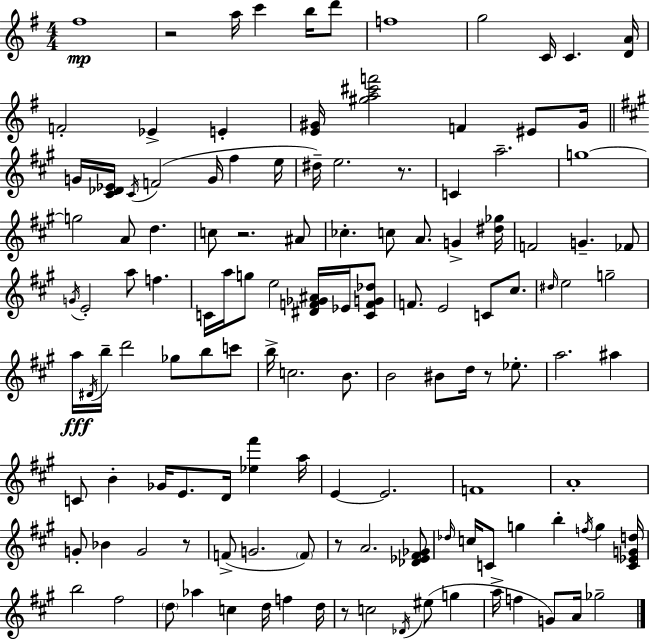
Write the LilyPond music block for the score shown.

{
  \clef treble
  \numericTimeSignature
  \time 4/4
  \key e \minor
  fis''1\mp | r2 a''16 c'''4 b''16 d'''8 | f''1 | g''2 c'16 c'4. <d' a'>16 | \break f'2-. ees'4-> e'4-. | <e' gis'>16 <gis'' a'' cis''' f'''>2 f'4 eis'8 gis'16 | \bar "||" \break \key a \major g'16 <cis' des' ees'>16 \acciaccatura { cis'16 }( f'2 g'16 fis''4 e''16 | dis''16--) e''2. r8. | c'4 a''2.-- | g''1~ | \break g''2 a'8 d''4. | c''8 r2. ais'8 | ces''4.-. c''8 a'8. g'4-> <dis'' ges''>16 | f'2 g'4.-- fes'8 | \break \acciaccatura { g'16 } e'2-. a''8 f''4. | c'16 a''16 g''8 e''2 <dis' f' ges' ais'>16 ees'16 <c' f' g' des''>8 | f'8. e'2 c'8 cis''8. | \grace { dis''16 } e''2 g''2-- | \break a''16\fff \acciaccatura { dis'16 } b''16-- d'''2 ges''8 b''8 c'''8 | b''16-> c''2. b'8. | b'2 bis'8 d''16 r8 ees''8.-. | a''2. ais''4 | \break c'8 b'4-. ges'16 e'8. d'16 <ees'' fis'''>4 a''16 | e'4~ e'2. | f'1 | a'1-. | \break g'8-. bes'4 g'2 r8 | f'8->( g'2. \parenthesize f'8) | r8 a'2. <des' ees' fis' ges'>8 | \grace { des''16 } c''16 c'8 g''4 b''4-. \acciaccatura { f''16 } g''4 <c' ees' g' d''>16 | \break b''2 fis''2 | \parenthesize d''8 aes''4 c''4 d''16 f''4 d''16 | r8 c''2 \acciaccatura { des'16 } eis''8( g''4 | a''16-> f''4 g'8) a'16 ges''2-- | \break \bar "|."
}